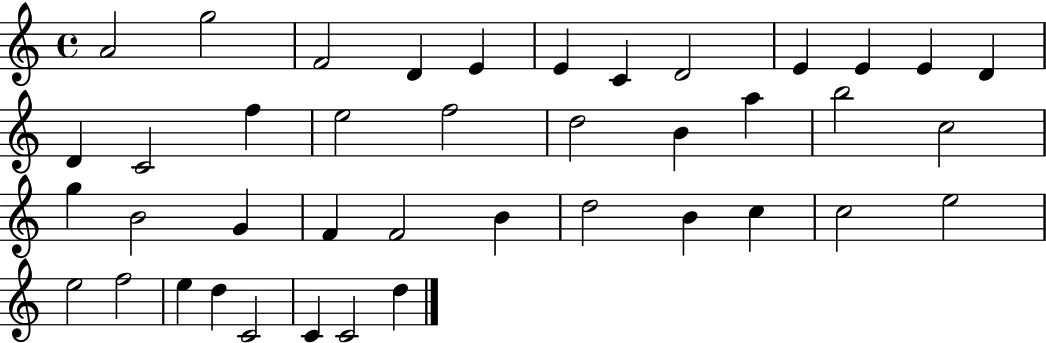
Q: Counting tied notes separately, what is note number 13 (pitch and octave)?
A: D4